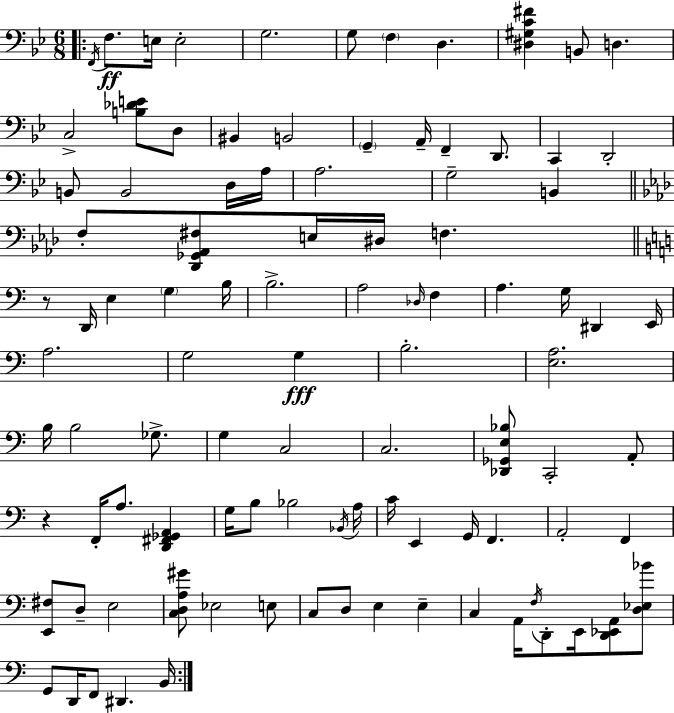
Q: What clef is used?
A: bass